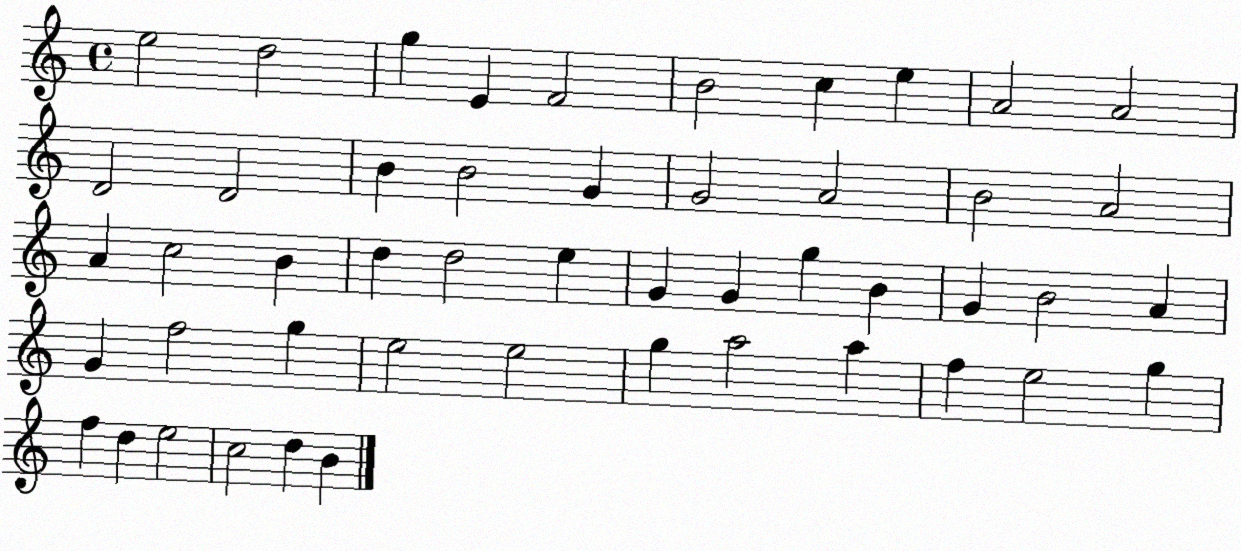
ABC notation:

X:1
T:
M:C
L:1/8
K:C
e4 d4 | g2 E2 F4 | B4 c2 e2 | A4 A4 |
D4 D4 | B2 B4 G2 | G4 A4 | B4 A4 |
A2 c4 B2 | d2 d4 e2 | G2 G2 g2 B2 | G2 B4 A2 |
G2 f4 g2 | e4 e4 | g2 a4 a2 | f2 e4 g2 |
f2 d2 e4 | c4 d2 B2 |]